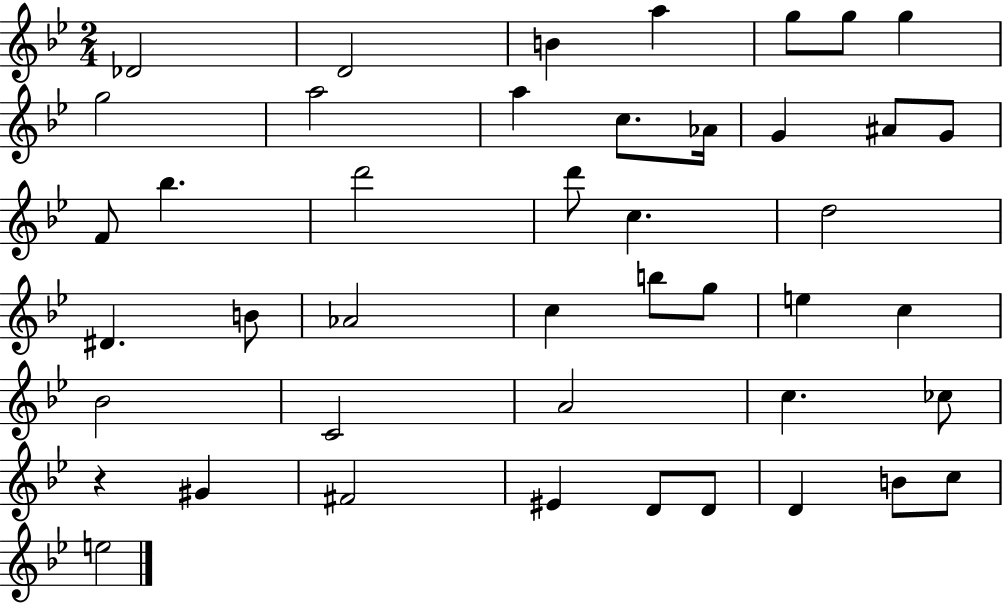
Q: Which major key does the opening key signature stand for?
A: Bb major